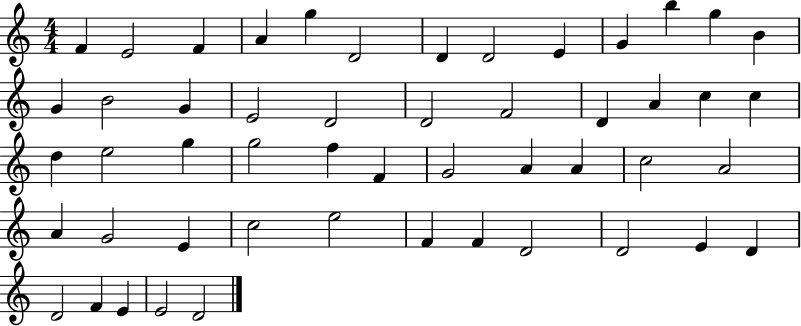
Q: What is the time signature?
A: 4/4